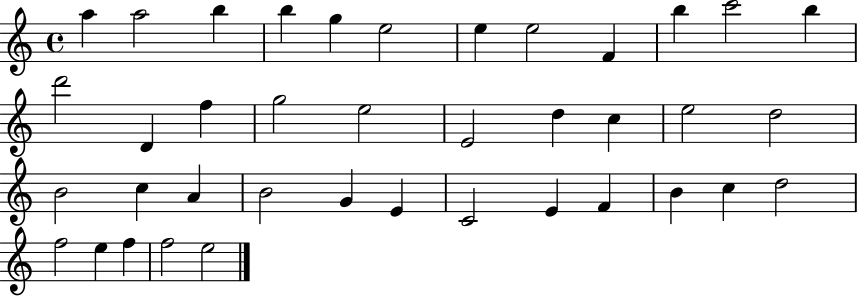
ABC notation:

X:1
T:
M:C
L:1/8
K:C
a2 a4 b2 | b2 g2 e4 | e2 e4 F2 | b2 c'4 b2 |
d'4 D2 f2 | g4 e4 | E4 d2 c2 | e4 d4 |
B4 c2 A2 | B4 G2 E2 | C4 E2 F2 | B2 c2 d4 |
f4 e2 f2 | f4 e4 |]